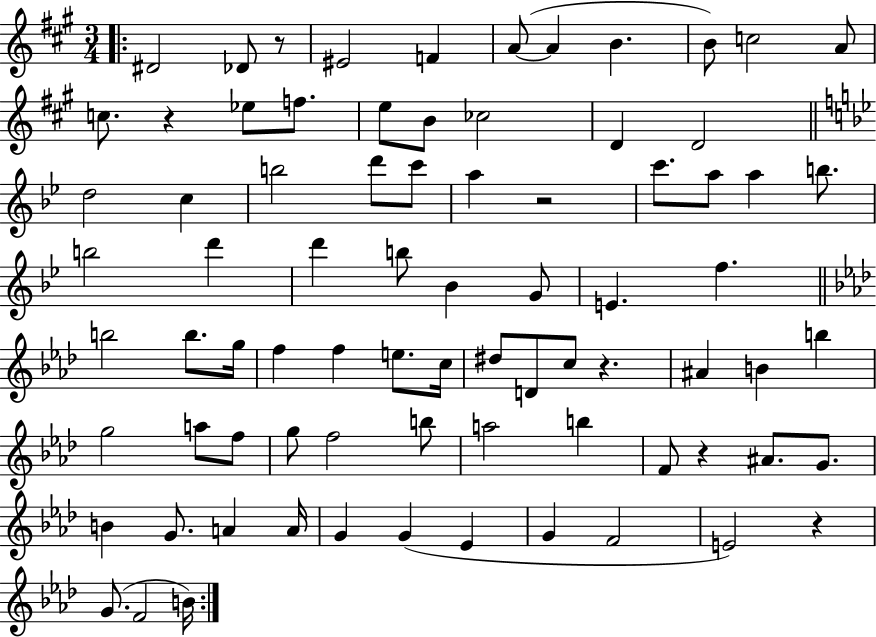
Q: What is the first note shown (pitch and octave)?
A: D#4